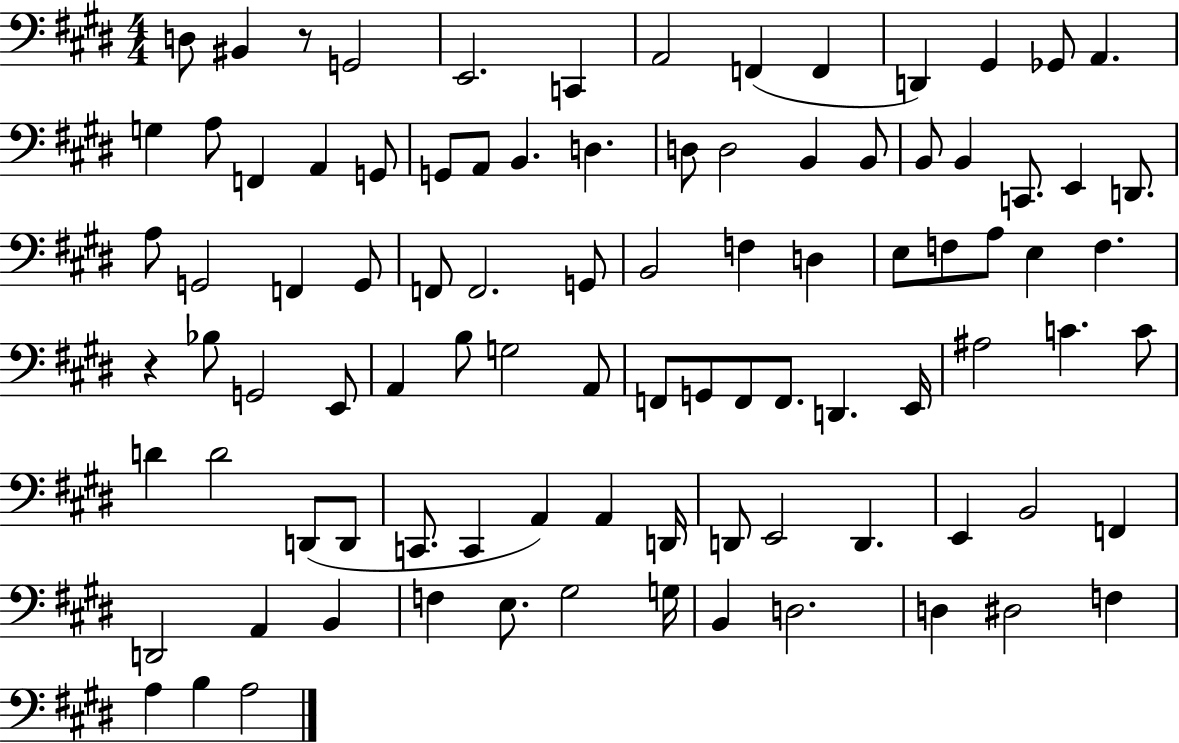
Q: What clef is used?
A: bass